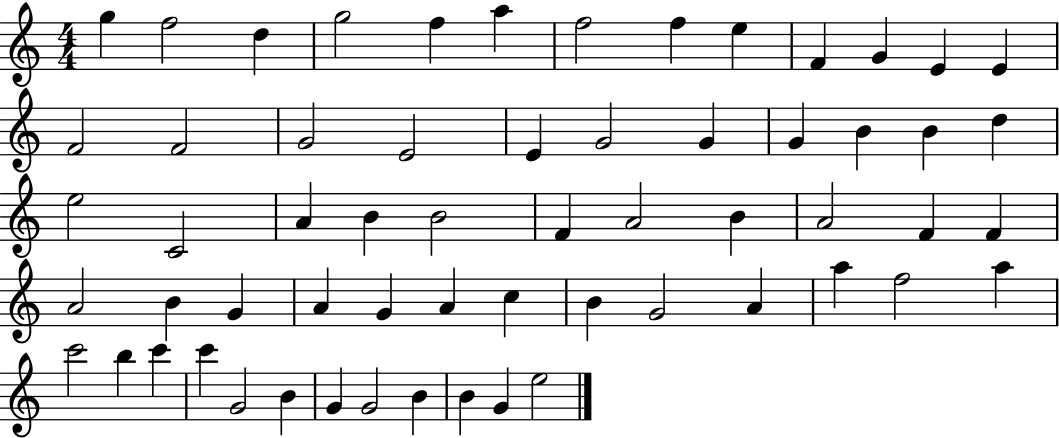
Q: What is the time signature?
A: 4/4